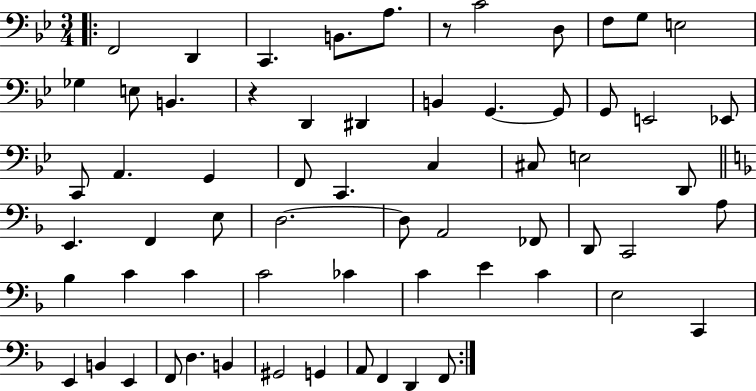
{
  \clef bass
  \numericTimeSignature
  \time 3/4
  \key bes \major
  \repeat volta 2 { \bar ".|:" f,2 d,4 | c,4. b,8. a8. | r8 c'2 d8 | f8 g8 e2 | \break ges4 e8 b,4. | r4 d,4 dis,4 | b,4 g,4.~ g,8 | g,8 e,2 ees,8 | \break c,8 a,4. g,4 | f,8 c,4. c4 | cis8 e2 d,8 | \bar "||" \break \key f \major e,4. f,4 e8 | d2.~ | d8 a,2 fes,8 | d,8 c,2 a8 | \break bes4 c'4 c'4 | c'2 ces'4 | c'4 e'4 c'4 | e2 c,4 | \break e,4 b,4 e,4 | f,8 d4. b,4 | gis,2 g,4 | a,8 f,4 d,4 f,8 | \break }
}